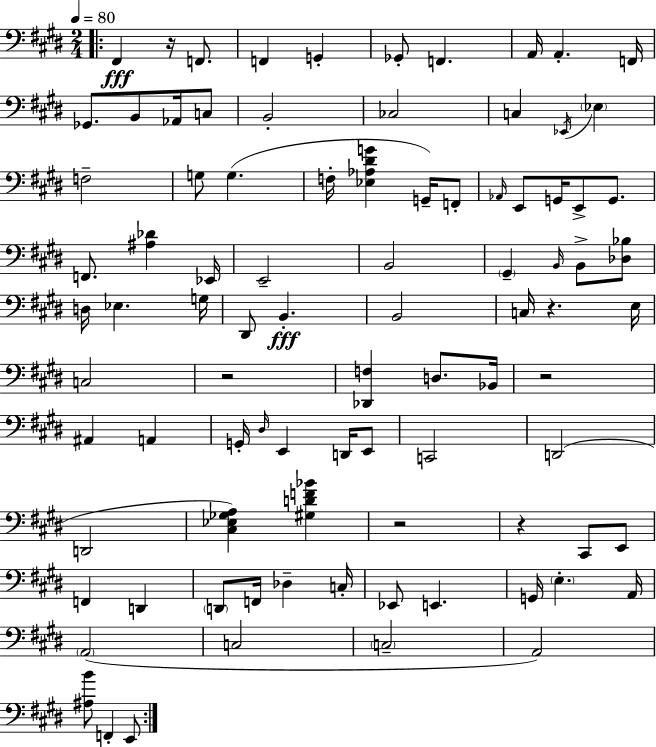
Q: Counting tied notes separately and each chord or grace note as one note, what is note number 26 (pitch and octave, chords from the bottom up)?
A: Ab2